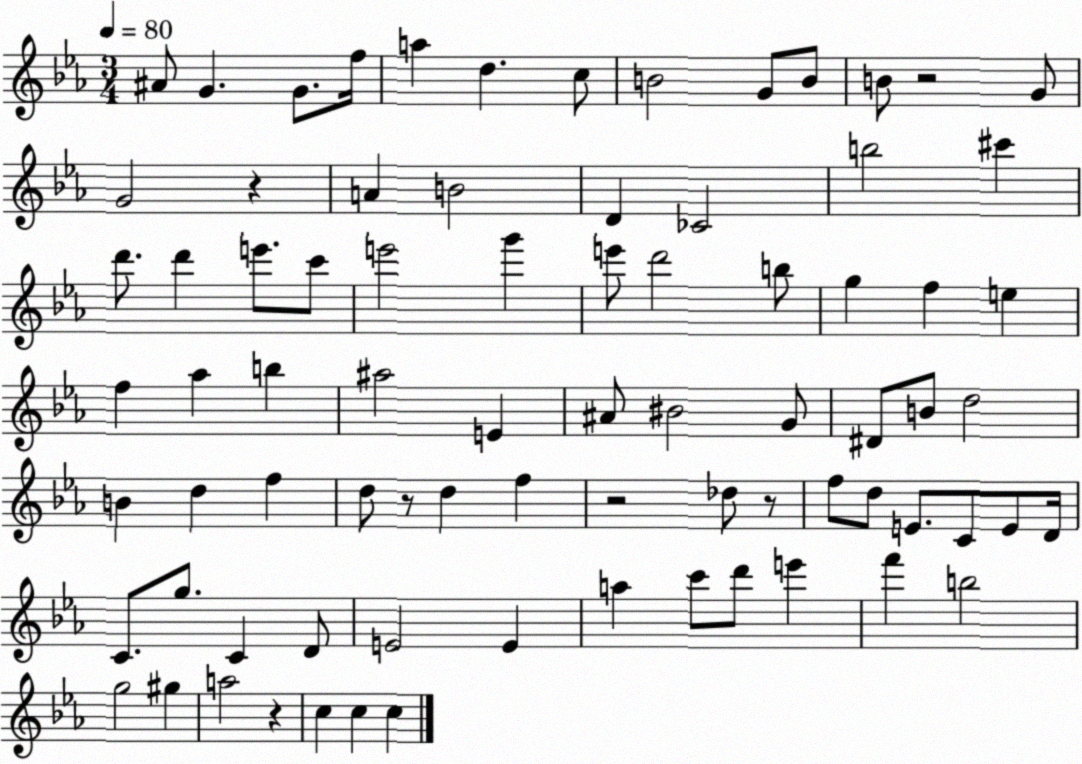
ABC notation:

X:1
T:
M:3/4
L:1/8
Q:1/4=80
K:Eb
^A G3 G3/2 f/2 | =a2 d3 c | =B4 G =B | =B z4 G |
G4 z2 | =A2 =B4 | D2 _C4 | =b4 ^c'2 |
d'3/2 d'2 =e'3/2 c' | =e'4 g'2 | =e' d'4 =b | g2 f2 =e2 |
f2 a2 =b2 | ^a4 =E2 | ^A ^B4 G | ^D =B =d4 |
=B2 d2 f2 | d z d2 f2 | z4 _d z | f d =E3/2 C =E D/2 |
C3/2 g3/2 C2 D | =E4 =E2 | =a2 c' d' =e'2 | f'2 =b4 |
g4 ^g2 | =a4 z2 | c2 c2 c2 |]